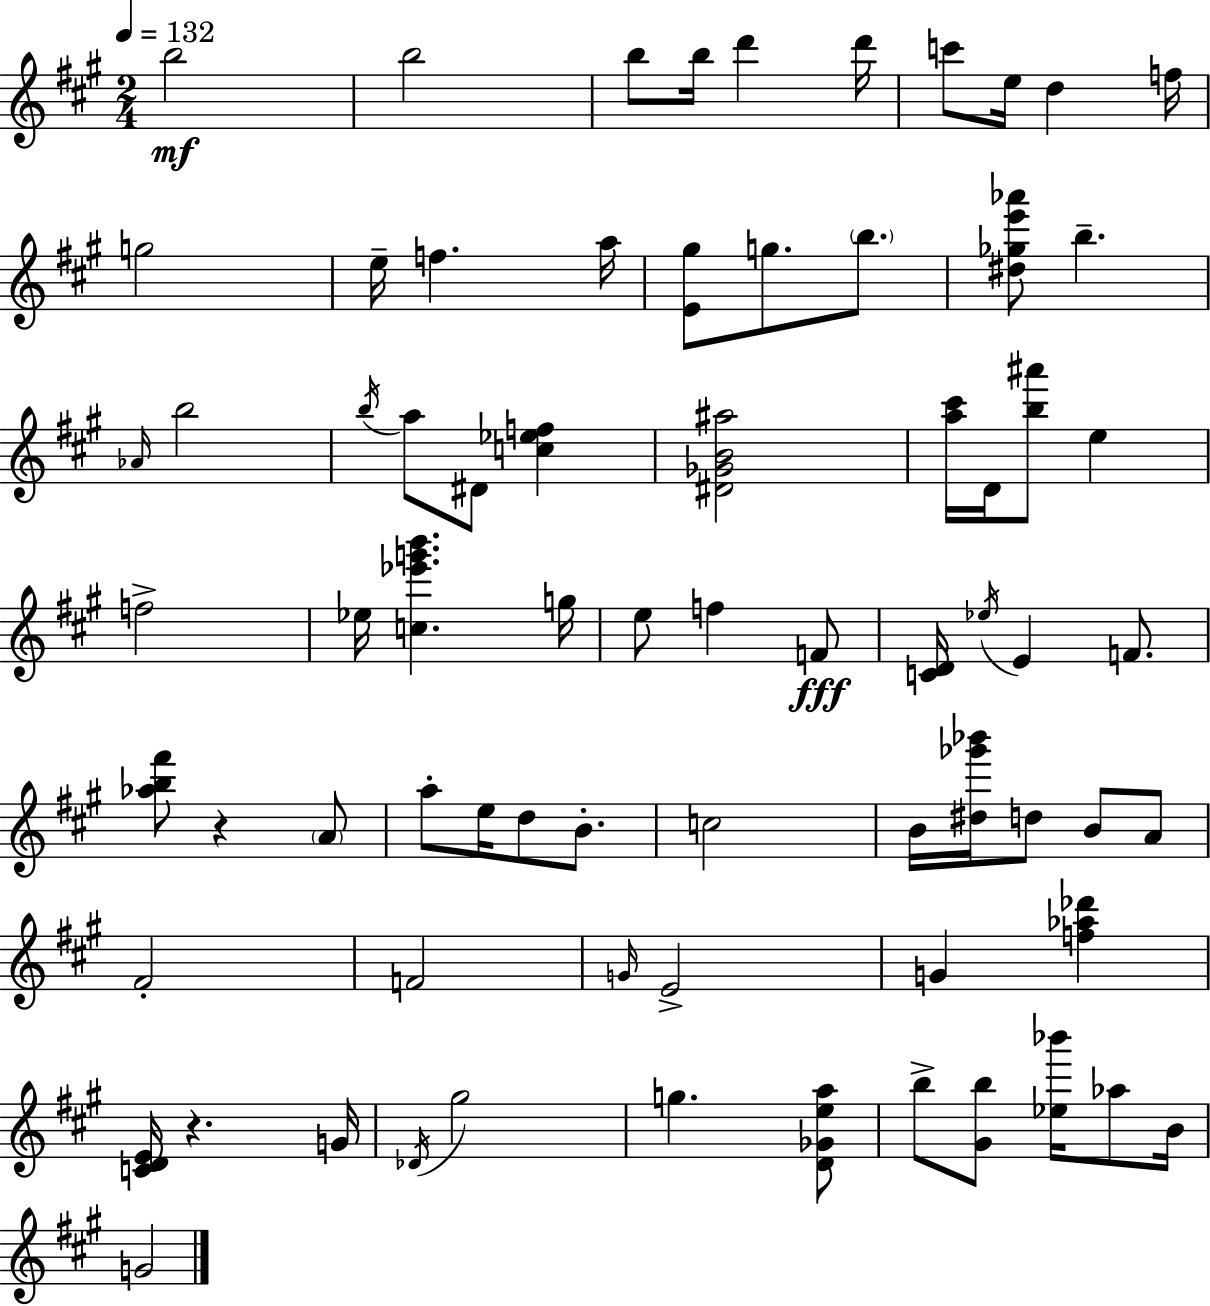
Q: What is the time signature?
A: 2/4